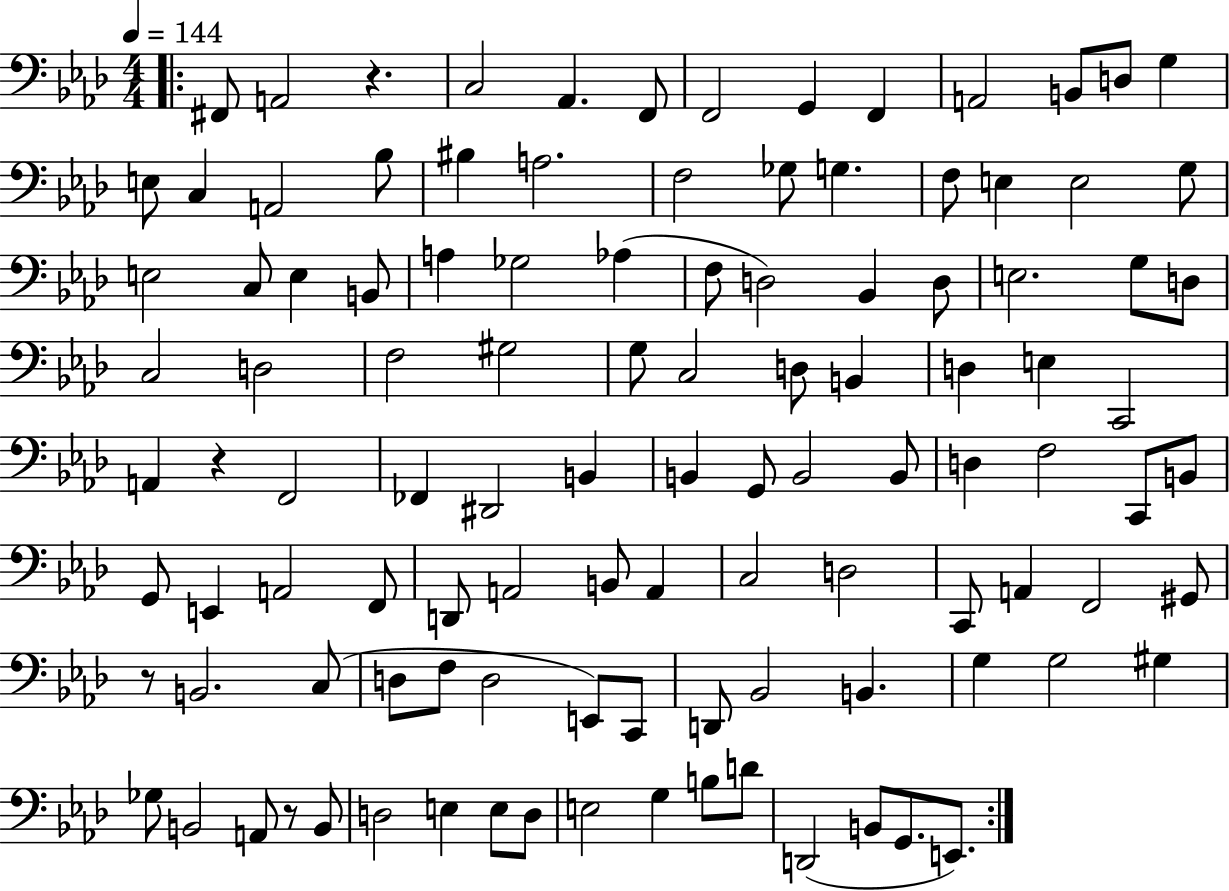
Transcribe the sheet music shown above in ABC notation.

X:1
T:
M:4/4
L:1/8
Q:1/4=144
K:Ab clef=bass
|: ^F,, =A,,4 z3 | C,4 A,,3 F,, | F,,4 G,,2 F,,2 | =A,,4 =B,, =D, G,2 |
=E, C,2 =A,,4 B, | ^B,2 =A,6 | F,4 _G, =G,3 | F, =E,2 =E,4 G, |
=E,4 C, =E,2 =B,, | =A,2 _G,4 (_A,2 | F, =D,4) B,,2 =D, | =E,6 G, =D, |
C,4 =D,4 | F,4 ^G,4 | G, C,4 =D, =B,,2 | =D,2 =E,2 C,,4 |
=A,,2 z2 F,,4 | _F,,2 ^D,,4 =B,,2 | =B,,2 G,, =B,,4 =B,, | =D,2 F,4 C,, =B,, |
G,, =E,,2 =A,,4 F,, | =D,, =A,,4 =B,, =A,,2 | C,4 =D,4 | C,, =A,,2 F,,4 ^G,, |
z =B,,6 (C, | =D, F, =D,4 =E,,) C,, | =D,, B,,4 =B,,3 | G,2 G,4 ^G,2 |
_G, =B,,4 =A,, z =B,, | =D,4 =E,2 =E, =D, | =E,4 G,2 =B, =D | (=D,,4 =B,, G,,3/2 =E,,3/2) :|